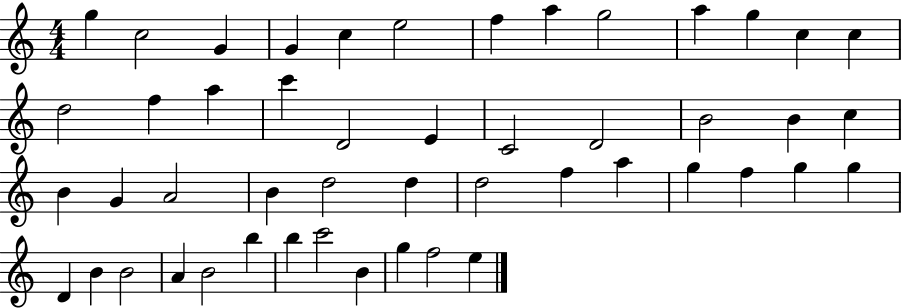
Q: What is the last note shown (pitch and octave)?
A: E5